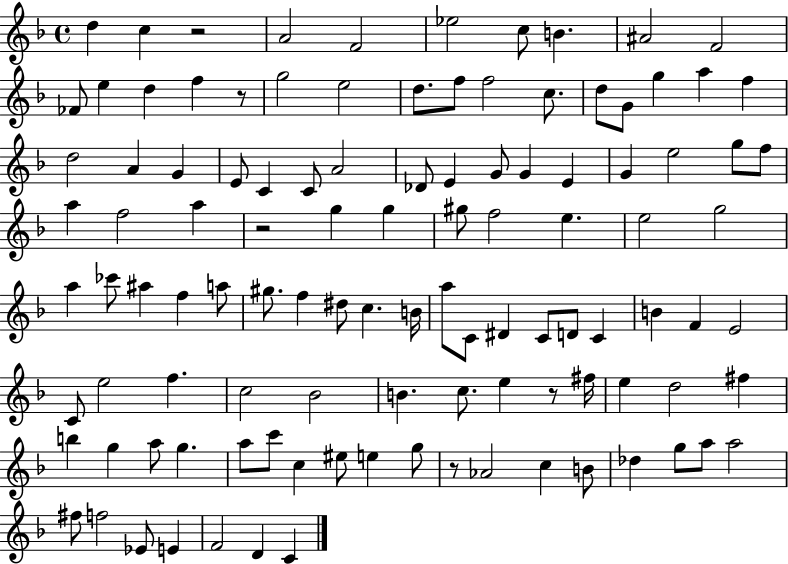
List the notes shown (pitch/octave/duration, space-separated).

D5/q C5/q R/h A4/h F4/h Eb5/h C5/e B4/q. A#4/h F4/h Fb4/e E5/q D5/q F5/q R/e G5/h E5/h D5/e. F5/e F5/h C5/e. D5/e G4/e G5/q A5/q F5/q D5/h A4/q G4/q E4/e C4/q C4/e A4/h Db4/e E4/q G4/e G4/q E4/q G4/q E5/h G5/e F5/e A5/q F5/h A5/q R/h G5/q G5/q G#5/e F5/h E5/q. E5/h G5/h A5/q Cb6/e A#5/q F5/q A5/e G#5/e. F5/q D#5/e C5/q. B4/s A5/e C4/e D#4/q C4/e D4/e C4/q B4/q F4/q E4/h C4/e E5/h F5/q. C5/h Bb4/h B4/q. C5/e. E5/q R/e F#5/s E5/q D5/h F#5/q B5/q G5/q A5/e G5/q. A5/e C6/e C5/q E#5/e E5/q G5/e R/e Ab4/h C5/q B4/e Db5/q G5/e A5/e A5/h F#5/e F5/h Eb4/e E4/q F4/h D4/q C4/q